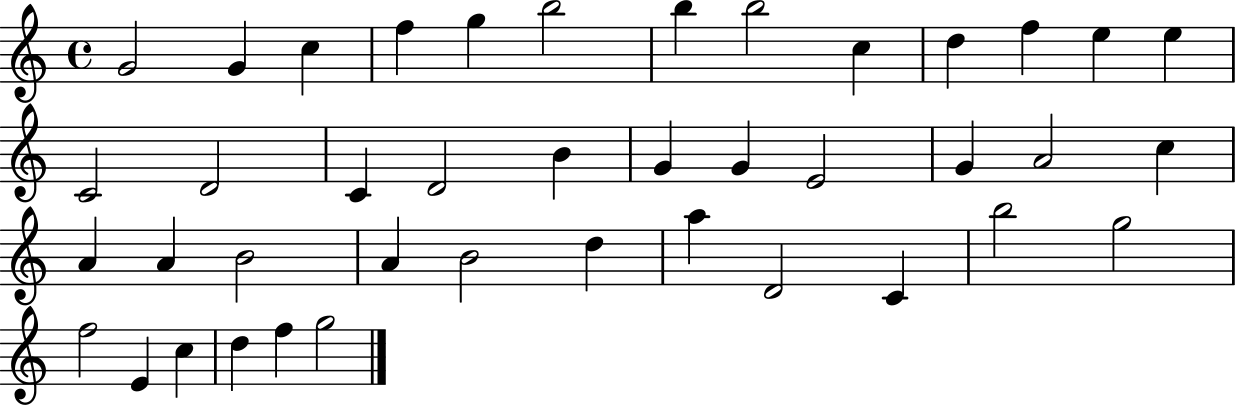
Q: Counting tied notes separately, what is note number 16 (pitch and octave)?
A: C4